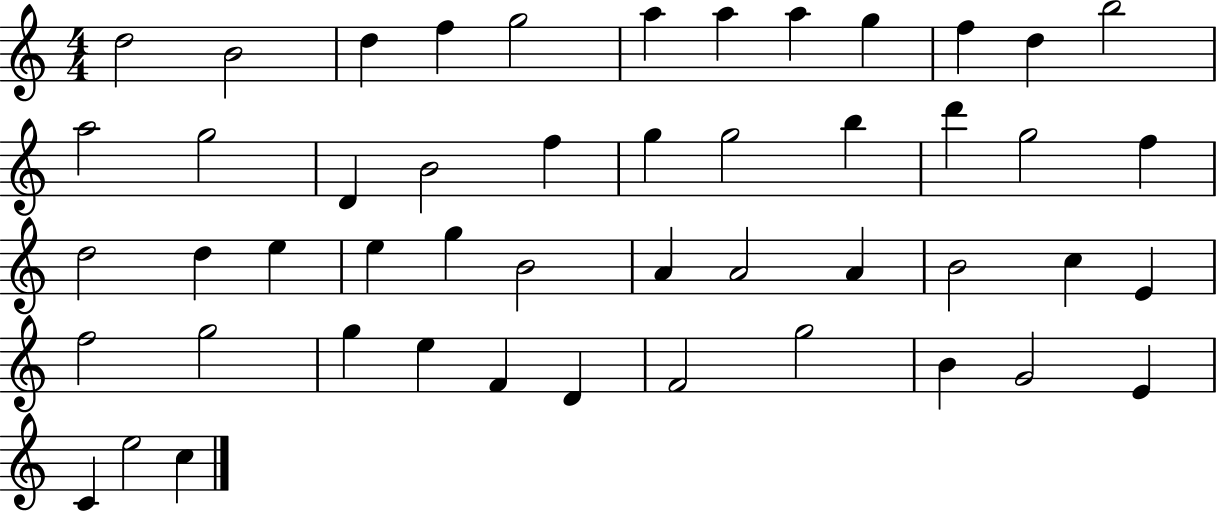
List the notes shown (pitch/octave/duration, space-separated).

D5/h B4/h D5/q F5/q G5/h A5/q A5/q A5/q G5/q F5/q D5/q B5/h A5/h G5/h D4/q B4/h F5/q G5/q G5/h B5/q D6/q G5/h F5/q D5/h D5/q E5/q E5/q G5/q B4/h A4/q A4/h A4/q B4/h C5/q E4/q F5/h G5/h G5/q E5/q F4/q D4/q F4/h G5/h B4/q G4/h E4/q C4/q E5/h C5/q